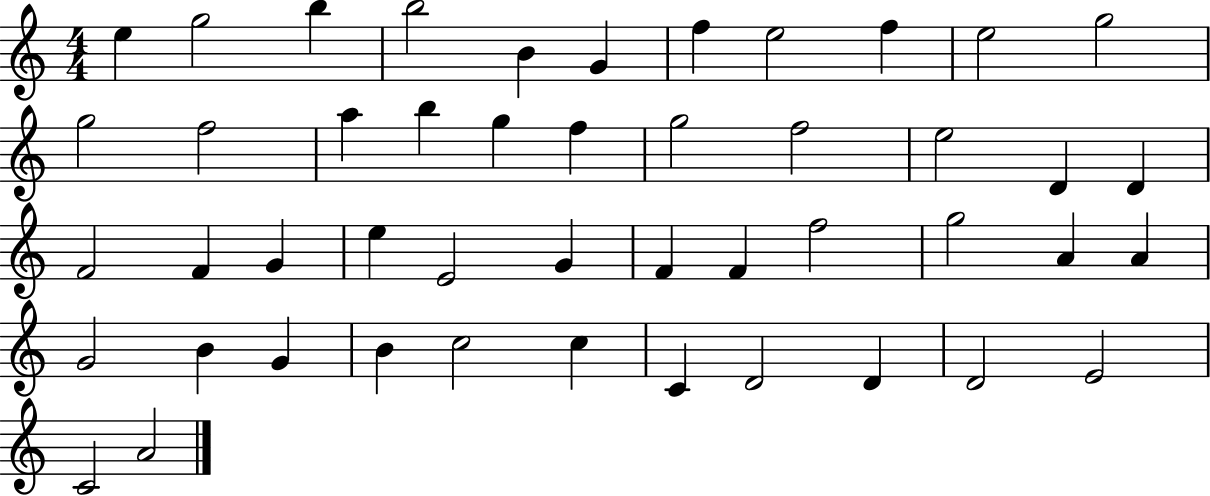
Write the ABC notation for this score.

X:1
T:
M:4/4
L:1/8
K:C
e2 g4 b2 | b4 B2 G2 | f2 e4 f2 | e4 g4 |
g4 f4 | a2 b2 g2 f2 | g4 f4 | e4 D2 D2 |
F4 F2 G2 | e2 E4 G2 | F2 F2 f4 | g4 A2 A2 |
G4 B2 G2 | B2 c4 c2 | C2 D4 D2 | D4 E4 |
C4 A4 |]